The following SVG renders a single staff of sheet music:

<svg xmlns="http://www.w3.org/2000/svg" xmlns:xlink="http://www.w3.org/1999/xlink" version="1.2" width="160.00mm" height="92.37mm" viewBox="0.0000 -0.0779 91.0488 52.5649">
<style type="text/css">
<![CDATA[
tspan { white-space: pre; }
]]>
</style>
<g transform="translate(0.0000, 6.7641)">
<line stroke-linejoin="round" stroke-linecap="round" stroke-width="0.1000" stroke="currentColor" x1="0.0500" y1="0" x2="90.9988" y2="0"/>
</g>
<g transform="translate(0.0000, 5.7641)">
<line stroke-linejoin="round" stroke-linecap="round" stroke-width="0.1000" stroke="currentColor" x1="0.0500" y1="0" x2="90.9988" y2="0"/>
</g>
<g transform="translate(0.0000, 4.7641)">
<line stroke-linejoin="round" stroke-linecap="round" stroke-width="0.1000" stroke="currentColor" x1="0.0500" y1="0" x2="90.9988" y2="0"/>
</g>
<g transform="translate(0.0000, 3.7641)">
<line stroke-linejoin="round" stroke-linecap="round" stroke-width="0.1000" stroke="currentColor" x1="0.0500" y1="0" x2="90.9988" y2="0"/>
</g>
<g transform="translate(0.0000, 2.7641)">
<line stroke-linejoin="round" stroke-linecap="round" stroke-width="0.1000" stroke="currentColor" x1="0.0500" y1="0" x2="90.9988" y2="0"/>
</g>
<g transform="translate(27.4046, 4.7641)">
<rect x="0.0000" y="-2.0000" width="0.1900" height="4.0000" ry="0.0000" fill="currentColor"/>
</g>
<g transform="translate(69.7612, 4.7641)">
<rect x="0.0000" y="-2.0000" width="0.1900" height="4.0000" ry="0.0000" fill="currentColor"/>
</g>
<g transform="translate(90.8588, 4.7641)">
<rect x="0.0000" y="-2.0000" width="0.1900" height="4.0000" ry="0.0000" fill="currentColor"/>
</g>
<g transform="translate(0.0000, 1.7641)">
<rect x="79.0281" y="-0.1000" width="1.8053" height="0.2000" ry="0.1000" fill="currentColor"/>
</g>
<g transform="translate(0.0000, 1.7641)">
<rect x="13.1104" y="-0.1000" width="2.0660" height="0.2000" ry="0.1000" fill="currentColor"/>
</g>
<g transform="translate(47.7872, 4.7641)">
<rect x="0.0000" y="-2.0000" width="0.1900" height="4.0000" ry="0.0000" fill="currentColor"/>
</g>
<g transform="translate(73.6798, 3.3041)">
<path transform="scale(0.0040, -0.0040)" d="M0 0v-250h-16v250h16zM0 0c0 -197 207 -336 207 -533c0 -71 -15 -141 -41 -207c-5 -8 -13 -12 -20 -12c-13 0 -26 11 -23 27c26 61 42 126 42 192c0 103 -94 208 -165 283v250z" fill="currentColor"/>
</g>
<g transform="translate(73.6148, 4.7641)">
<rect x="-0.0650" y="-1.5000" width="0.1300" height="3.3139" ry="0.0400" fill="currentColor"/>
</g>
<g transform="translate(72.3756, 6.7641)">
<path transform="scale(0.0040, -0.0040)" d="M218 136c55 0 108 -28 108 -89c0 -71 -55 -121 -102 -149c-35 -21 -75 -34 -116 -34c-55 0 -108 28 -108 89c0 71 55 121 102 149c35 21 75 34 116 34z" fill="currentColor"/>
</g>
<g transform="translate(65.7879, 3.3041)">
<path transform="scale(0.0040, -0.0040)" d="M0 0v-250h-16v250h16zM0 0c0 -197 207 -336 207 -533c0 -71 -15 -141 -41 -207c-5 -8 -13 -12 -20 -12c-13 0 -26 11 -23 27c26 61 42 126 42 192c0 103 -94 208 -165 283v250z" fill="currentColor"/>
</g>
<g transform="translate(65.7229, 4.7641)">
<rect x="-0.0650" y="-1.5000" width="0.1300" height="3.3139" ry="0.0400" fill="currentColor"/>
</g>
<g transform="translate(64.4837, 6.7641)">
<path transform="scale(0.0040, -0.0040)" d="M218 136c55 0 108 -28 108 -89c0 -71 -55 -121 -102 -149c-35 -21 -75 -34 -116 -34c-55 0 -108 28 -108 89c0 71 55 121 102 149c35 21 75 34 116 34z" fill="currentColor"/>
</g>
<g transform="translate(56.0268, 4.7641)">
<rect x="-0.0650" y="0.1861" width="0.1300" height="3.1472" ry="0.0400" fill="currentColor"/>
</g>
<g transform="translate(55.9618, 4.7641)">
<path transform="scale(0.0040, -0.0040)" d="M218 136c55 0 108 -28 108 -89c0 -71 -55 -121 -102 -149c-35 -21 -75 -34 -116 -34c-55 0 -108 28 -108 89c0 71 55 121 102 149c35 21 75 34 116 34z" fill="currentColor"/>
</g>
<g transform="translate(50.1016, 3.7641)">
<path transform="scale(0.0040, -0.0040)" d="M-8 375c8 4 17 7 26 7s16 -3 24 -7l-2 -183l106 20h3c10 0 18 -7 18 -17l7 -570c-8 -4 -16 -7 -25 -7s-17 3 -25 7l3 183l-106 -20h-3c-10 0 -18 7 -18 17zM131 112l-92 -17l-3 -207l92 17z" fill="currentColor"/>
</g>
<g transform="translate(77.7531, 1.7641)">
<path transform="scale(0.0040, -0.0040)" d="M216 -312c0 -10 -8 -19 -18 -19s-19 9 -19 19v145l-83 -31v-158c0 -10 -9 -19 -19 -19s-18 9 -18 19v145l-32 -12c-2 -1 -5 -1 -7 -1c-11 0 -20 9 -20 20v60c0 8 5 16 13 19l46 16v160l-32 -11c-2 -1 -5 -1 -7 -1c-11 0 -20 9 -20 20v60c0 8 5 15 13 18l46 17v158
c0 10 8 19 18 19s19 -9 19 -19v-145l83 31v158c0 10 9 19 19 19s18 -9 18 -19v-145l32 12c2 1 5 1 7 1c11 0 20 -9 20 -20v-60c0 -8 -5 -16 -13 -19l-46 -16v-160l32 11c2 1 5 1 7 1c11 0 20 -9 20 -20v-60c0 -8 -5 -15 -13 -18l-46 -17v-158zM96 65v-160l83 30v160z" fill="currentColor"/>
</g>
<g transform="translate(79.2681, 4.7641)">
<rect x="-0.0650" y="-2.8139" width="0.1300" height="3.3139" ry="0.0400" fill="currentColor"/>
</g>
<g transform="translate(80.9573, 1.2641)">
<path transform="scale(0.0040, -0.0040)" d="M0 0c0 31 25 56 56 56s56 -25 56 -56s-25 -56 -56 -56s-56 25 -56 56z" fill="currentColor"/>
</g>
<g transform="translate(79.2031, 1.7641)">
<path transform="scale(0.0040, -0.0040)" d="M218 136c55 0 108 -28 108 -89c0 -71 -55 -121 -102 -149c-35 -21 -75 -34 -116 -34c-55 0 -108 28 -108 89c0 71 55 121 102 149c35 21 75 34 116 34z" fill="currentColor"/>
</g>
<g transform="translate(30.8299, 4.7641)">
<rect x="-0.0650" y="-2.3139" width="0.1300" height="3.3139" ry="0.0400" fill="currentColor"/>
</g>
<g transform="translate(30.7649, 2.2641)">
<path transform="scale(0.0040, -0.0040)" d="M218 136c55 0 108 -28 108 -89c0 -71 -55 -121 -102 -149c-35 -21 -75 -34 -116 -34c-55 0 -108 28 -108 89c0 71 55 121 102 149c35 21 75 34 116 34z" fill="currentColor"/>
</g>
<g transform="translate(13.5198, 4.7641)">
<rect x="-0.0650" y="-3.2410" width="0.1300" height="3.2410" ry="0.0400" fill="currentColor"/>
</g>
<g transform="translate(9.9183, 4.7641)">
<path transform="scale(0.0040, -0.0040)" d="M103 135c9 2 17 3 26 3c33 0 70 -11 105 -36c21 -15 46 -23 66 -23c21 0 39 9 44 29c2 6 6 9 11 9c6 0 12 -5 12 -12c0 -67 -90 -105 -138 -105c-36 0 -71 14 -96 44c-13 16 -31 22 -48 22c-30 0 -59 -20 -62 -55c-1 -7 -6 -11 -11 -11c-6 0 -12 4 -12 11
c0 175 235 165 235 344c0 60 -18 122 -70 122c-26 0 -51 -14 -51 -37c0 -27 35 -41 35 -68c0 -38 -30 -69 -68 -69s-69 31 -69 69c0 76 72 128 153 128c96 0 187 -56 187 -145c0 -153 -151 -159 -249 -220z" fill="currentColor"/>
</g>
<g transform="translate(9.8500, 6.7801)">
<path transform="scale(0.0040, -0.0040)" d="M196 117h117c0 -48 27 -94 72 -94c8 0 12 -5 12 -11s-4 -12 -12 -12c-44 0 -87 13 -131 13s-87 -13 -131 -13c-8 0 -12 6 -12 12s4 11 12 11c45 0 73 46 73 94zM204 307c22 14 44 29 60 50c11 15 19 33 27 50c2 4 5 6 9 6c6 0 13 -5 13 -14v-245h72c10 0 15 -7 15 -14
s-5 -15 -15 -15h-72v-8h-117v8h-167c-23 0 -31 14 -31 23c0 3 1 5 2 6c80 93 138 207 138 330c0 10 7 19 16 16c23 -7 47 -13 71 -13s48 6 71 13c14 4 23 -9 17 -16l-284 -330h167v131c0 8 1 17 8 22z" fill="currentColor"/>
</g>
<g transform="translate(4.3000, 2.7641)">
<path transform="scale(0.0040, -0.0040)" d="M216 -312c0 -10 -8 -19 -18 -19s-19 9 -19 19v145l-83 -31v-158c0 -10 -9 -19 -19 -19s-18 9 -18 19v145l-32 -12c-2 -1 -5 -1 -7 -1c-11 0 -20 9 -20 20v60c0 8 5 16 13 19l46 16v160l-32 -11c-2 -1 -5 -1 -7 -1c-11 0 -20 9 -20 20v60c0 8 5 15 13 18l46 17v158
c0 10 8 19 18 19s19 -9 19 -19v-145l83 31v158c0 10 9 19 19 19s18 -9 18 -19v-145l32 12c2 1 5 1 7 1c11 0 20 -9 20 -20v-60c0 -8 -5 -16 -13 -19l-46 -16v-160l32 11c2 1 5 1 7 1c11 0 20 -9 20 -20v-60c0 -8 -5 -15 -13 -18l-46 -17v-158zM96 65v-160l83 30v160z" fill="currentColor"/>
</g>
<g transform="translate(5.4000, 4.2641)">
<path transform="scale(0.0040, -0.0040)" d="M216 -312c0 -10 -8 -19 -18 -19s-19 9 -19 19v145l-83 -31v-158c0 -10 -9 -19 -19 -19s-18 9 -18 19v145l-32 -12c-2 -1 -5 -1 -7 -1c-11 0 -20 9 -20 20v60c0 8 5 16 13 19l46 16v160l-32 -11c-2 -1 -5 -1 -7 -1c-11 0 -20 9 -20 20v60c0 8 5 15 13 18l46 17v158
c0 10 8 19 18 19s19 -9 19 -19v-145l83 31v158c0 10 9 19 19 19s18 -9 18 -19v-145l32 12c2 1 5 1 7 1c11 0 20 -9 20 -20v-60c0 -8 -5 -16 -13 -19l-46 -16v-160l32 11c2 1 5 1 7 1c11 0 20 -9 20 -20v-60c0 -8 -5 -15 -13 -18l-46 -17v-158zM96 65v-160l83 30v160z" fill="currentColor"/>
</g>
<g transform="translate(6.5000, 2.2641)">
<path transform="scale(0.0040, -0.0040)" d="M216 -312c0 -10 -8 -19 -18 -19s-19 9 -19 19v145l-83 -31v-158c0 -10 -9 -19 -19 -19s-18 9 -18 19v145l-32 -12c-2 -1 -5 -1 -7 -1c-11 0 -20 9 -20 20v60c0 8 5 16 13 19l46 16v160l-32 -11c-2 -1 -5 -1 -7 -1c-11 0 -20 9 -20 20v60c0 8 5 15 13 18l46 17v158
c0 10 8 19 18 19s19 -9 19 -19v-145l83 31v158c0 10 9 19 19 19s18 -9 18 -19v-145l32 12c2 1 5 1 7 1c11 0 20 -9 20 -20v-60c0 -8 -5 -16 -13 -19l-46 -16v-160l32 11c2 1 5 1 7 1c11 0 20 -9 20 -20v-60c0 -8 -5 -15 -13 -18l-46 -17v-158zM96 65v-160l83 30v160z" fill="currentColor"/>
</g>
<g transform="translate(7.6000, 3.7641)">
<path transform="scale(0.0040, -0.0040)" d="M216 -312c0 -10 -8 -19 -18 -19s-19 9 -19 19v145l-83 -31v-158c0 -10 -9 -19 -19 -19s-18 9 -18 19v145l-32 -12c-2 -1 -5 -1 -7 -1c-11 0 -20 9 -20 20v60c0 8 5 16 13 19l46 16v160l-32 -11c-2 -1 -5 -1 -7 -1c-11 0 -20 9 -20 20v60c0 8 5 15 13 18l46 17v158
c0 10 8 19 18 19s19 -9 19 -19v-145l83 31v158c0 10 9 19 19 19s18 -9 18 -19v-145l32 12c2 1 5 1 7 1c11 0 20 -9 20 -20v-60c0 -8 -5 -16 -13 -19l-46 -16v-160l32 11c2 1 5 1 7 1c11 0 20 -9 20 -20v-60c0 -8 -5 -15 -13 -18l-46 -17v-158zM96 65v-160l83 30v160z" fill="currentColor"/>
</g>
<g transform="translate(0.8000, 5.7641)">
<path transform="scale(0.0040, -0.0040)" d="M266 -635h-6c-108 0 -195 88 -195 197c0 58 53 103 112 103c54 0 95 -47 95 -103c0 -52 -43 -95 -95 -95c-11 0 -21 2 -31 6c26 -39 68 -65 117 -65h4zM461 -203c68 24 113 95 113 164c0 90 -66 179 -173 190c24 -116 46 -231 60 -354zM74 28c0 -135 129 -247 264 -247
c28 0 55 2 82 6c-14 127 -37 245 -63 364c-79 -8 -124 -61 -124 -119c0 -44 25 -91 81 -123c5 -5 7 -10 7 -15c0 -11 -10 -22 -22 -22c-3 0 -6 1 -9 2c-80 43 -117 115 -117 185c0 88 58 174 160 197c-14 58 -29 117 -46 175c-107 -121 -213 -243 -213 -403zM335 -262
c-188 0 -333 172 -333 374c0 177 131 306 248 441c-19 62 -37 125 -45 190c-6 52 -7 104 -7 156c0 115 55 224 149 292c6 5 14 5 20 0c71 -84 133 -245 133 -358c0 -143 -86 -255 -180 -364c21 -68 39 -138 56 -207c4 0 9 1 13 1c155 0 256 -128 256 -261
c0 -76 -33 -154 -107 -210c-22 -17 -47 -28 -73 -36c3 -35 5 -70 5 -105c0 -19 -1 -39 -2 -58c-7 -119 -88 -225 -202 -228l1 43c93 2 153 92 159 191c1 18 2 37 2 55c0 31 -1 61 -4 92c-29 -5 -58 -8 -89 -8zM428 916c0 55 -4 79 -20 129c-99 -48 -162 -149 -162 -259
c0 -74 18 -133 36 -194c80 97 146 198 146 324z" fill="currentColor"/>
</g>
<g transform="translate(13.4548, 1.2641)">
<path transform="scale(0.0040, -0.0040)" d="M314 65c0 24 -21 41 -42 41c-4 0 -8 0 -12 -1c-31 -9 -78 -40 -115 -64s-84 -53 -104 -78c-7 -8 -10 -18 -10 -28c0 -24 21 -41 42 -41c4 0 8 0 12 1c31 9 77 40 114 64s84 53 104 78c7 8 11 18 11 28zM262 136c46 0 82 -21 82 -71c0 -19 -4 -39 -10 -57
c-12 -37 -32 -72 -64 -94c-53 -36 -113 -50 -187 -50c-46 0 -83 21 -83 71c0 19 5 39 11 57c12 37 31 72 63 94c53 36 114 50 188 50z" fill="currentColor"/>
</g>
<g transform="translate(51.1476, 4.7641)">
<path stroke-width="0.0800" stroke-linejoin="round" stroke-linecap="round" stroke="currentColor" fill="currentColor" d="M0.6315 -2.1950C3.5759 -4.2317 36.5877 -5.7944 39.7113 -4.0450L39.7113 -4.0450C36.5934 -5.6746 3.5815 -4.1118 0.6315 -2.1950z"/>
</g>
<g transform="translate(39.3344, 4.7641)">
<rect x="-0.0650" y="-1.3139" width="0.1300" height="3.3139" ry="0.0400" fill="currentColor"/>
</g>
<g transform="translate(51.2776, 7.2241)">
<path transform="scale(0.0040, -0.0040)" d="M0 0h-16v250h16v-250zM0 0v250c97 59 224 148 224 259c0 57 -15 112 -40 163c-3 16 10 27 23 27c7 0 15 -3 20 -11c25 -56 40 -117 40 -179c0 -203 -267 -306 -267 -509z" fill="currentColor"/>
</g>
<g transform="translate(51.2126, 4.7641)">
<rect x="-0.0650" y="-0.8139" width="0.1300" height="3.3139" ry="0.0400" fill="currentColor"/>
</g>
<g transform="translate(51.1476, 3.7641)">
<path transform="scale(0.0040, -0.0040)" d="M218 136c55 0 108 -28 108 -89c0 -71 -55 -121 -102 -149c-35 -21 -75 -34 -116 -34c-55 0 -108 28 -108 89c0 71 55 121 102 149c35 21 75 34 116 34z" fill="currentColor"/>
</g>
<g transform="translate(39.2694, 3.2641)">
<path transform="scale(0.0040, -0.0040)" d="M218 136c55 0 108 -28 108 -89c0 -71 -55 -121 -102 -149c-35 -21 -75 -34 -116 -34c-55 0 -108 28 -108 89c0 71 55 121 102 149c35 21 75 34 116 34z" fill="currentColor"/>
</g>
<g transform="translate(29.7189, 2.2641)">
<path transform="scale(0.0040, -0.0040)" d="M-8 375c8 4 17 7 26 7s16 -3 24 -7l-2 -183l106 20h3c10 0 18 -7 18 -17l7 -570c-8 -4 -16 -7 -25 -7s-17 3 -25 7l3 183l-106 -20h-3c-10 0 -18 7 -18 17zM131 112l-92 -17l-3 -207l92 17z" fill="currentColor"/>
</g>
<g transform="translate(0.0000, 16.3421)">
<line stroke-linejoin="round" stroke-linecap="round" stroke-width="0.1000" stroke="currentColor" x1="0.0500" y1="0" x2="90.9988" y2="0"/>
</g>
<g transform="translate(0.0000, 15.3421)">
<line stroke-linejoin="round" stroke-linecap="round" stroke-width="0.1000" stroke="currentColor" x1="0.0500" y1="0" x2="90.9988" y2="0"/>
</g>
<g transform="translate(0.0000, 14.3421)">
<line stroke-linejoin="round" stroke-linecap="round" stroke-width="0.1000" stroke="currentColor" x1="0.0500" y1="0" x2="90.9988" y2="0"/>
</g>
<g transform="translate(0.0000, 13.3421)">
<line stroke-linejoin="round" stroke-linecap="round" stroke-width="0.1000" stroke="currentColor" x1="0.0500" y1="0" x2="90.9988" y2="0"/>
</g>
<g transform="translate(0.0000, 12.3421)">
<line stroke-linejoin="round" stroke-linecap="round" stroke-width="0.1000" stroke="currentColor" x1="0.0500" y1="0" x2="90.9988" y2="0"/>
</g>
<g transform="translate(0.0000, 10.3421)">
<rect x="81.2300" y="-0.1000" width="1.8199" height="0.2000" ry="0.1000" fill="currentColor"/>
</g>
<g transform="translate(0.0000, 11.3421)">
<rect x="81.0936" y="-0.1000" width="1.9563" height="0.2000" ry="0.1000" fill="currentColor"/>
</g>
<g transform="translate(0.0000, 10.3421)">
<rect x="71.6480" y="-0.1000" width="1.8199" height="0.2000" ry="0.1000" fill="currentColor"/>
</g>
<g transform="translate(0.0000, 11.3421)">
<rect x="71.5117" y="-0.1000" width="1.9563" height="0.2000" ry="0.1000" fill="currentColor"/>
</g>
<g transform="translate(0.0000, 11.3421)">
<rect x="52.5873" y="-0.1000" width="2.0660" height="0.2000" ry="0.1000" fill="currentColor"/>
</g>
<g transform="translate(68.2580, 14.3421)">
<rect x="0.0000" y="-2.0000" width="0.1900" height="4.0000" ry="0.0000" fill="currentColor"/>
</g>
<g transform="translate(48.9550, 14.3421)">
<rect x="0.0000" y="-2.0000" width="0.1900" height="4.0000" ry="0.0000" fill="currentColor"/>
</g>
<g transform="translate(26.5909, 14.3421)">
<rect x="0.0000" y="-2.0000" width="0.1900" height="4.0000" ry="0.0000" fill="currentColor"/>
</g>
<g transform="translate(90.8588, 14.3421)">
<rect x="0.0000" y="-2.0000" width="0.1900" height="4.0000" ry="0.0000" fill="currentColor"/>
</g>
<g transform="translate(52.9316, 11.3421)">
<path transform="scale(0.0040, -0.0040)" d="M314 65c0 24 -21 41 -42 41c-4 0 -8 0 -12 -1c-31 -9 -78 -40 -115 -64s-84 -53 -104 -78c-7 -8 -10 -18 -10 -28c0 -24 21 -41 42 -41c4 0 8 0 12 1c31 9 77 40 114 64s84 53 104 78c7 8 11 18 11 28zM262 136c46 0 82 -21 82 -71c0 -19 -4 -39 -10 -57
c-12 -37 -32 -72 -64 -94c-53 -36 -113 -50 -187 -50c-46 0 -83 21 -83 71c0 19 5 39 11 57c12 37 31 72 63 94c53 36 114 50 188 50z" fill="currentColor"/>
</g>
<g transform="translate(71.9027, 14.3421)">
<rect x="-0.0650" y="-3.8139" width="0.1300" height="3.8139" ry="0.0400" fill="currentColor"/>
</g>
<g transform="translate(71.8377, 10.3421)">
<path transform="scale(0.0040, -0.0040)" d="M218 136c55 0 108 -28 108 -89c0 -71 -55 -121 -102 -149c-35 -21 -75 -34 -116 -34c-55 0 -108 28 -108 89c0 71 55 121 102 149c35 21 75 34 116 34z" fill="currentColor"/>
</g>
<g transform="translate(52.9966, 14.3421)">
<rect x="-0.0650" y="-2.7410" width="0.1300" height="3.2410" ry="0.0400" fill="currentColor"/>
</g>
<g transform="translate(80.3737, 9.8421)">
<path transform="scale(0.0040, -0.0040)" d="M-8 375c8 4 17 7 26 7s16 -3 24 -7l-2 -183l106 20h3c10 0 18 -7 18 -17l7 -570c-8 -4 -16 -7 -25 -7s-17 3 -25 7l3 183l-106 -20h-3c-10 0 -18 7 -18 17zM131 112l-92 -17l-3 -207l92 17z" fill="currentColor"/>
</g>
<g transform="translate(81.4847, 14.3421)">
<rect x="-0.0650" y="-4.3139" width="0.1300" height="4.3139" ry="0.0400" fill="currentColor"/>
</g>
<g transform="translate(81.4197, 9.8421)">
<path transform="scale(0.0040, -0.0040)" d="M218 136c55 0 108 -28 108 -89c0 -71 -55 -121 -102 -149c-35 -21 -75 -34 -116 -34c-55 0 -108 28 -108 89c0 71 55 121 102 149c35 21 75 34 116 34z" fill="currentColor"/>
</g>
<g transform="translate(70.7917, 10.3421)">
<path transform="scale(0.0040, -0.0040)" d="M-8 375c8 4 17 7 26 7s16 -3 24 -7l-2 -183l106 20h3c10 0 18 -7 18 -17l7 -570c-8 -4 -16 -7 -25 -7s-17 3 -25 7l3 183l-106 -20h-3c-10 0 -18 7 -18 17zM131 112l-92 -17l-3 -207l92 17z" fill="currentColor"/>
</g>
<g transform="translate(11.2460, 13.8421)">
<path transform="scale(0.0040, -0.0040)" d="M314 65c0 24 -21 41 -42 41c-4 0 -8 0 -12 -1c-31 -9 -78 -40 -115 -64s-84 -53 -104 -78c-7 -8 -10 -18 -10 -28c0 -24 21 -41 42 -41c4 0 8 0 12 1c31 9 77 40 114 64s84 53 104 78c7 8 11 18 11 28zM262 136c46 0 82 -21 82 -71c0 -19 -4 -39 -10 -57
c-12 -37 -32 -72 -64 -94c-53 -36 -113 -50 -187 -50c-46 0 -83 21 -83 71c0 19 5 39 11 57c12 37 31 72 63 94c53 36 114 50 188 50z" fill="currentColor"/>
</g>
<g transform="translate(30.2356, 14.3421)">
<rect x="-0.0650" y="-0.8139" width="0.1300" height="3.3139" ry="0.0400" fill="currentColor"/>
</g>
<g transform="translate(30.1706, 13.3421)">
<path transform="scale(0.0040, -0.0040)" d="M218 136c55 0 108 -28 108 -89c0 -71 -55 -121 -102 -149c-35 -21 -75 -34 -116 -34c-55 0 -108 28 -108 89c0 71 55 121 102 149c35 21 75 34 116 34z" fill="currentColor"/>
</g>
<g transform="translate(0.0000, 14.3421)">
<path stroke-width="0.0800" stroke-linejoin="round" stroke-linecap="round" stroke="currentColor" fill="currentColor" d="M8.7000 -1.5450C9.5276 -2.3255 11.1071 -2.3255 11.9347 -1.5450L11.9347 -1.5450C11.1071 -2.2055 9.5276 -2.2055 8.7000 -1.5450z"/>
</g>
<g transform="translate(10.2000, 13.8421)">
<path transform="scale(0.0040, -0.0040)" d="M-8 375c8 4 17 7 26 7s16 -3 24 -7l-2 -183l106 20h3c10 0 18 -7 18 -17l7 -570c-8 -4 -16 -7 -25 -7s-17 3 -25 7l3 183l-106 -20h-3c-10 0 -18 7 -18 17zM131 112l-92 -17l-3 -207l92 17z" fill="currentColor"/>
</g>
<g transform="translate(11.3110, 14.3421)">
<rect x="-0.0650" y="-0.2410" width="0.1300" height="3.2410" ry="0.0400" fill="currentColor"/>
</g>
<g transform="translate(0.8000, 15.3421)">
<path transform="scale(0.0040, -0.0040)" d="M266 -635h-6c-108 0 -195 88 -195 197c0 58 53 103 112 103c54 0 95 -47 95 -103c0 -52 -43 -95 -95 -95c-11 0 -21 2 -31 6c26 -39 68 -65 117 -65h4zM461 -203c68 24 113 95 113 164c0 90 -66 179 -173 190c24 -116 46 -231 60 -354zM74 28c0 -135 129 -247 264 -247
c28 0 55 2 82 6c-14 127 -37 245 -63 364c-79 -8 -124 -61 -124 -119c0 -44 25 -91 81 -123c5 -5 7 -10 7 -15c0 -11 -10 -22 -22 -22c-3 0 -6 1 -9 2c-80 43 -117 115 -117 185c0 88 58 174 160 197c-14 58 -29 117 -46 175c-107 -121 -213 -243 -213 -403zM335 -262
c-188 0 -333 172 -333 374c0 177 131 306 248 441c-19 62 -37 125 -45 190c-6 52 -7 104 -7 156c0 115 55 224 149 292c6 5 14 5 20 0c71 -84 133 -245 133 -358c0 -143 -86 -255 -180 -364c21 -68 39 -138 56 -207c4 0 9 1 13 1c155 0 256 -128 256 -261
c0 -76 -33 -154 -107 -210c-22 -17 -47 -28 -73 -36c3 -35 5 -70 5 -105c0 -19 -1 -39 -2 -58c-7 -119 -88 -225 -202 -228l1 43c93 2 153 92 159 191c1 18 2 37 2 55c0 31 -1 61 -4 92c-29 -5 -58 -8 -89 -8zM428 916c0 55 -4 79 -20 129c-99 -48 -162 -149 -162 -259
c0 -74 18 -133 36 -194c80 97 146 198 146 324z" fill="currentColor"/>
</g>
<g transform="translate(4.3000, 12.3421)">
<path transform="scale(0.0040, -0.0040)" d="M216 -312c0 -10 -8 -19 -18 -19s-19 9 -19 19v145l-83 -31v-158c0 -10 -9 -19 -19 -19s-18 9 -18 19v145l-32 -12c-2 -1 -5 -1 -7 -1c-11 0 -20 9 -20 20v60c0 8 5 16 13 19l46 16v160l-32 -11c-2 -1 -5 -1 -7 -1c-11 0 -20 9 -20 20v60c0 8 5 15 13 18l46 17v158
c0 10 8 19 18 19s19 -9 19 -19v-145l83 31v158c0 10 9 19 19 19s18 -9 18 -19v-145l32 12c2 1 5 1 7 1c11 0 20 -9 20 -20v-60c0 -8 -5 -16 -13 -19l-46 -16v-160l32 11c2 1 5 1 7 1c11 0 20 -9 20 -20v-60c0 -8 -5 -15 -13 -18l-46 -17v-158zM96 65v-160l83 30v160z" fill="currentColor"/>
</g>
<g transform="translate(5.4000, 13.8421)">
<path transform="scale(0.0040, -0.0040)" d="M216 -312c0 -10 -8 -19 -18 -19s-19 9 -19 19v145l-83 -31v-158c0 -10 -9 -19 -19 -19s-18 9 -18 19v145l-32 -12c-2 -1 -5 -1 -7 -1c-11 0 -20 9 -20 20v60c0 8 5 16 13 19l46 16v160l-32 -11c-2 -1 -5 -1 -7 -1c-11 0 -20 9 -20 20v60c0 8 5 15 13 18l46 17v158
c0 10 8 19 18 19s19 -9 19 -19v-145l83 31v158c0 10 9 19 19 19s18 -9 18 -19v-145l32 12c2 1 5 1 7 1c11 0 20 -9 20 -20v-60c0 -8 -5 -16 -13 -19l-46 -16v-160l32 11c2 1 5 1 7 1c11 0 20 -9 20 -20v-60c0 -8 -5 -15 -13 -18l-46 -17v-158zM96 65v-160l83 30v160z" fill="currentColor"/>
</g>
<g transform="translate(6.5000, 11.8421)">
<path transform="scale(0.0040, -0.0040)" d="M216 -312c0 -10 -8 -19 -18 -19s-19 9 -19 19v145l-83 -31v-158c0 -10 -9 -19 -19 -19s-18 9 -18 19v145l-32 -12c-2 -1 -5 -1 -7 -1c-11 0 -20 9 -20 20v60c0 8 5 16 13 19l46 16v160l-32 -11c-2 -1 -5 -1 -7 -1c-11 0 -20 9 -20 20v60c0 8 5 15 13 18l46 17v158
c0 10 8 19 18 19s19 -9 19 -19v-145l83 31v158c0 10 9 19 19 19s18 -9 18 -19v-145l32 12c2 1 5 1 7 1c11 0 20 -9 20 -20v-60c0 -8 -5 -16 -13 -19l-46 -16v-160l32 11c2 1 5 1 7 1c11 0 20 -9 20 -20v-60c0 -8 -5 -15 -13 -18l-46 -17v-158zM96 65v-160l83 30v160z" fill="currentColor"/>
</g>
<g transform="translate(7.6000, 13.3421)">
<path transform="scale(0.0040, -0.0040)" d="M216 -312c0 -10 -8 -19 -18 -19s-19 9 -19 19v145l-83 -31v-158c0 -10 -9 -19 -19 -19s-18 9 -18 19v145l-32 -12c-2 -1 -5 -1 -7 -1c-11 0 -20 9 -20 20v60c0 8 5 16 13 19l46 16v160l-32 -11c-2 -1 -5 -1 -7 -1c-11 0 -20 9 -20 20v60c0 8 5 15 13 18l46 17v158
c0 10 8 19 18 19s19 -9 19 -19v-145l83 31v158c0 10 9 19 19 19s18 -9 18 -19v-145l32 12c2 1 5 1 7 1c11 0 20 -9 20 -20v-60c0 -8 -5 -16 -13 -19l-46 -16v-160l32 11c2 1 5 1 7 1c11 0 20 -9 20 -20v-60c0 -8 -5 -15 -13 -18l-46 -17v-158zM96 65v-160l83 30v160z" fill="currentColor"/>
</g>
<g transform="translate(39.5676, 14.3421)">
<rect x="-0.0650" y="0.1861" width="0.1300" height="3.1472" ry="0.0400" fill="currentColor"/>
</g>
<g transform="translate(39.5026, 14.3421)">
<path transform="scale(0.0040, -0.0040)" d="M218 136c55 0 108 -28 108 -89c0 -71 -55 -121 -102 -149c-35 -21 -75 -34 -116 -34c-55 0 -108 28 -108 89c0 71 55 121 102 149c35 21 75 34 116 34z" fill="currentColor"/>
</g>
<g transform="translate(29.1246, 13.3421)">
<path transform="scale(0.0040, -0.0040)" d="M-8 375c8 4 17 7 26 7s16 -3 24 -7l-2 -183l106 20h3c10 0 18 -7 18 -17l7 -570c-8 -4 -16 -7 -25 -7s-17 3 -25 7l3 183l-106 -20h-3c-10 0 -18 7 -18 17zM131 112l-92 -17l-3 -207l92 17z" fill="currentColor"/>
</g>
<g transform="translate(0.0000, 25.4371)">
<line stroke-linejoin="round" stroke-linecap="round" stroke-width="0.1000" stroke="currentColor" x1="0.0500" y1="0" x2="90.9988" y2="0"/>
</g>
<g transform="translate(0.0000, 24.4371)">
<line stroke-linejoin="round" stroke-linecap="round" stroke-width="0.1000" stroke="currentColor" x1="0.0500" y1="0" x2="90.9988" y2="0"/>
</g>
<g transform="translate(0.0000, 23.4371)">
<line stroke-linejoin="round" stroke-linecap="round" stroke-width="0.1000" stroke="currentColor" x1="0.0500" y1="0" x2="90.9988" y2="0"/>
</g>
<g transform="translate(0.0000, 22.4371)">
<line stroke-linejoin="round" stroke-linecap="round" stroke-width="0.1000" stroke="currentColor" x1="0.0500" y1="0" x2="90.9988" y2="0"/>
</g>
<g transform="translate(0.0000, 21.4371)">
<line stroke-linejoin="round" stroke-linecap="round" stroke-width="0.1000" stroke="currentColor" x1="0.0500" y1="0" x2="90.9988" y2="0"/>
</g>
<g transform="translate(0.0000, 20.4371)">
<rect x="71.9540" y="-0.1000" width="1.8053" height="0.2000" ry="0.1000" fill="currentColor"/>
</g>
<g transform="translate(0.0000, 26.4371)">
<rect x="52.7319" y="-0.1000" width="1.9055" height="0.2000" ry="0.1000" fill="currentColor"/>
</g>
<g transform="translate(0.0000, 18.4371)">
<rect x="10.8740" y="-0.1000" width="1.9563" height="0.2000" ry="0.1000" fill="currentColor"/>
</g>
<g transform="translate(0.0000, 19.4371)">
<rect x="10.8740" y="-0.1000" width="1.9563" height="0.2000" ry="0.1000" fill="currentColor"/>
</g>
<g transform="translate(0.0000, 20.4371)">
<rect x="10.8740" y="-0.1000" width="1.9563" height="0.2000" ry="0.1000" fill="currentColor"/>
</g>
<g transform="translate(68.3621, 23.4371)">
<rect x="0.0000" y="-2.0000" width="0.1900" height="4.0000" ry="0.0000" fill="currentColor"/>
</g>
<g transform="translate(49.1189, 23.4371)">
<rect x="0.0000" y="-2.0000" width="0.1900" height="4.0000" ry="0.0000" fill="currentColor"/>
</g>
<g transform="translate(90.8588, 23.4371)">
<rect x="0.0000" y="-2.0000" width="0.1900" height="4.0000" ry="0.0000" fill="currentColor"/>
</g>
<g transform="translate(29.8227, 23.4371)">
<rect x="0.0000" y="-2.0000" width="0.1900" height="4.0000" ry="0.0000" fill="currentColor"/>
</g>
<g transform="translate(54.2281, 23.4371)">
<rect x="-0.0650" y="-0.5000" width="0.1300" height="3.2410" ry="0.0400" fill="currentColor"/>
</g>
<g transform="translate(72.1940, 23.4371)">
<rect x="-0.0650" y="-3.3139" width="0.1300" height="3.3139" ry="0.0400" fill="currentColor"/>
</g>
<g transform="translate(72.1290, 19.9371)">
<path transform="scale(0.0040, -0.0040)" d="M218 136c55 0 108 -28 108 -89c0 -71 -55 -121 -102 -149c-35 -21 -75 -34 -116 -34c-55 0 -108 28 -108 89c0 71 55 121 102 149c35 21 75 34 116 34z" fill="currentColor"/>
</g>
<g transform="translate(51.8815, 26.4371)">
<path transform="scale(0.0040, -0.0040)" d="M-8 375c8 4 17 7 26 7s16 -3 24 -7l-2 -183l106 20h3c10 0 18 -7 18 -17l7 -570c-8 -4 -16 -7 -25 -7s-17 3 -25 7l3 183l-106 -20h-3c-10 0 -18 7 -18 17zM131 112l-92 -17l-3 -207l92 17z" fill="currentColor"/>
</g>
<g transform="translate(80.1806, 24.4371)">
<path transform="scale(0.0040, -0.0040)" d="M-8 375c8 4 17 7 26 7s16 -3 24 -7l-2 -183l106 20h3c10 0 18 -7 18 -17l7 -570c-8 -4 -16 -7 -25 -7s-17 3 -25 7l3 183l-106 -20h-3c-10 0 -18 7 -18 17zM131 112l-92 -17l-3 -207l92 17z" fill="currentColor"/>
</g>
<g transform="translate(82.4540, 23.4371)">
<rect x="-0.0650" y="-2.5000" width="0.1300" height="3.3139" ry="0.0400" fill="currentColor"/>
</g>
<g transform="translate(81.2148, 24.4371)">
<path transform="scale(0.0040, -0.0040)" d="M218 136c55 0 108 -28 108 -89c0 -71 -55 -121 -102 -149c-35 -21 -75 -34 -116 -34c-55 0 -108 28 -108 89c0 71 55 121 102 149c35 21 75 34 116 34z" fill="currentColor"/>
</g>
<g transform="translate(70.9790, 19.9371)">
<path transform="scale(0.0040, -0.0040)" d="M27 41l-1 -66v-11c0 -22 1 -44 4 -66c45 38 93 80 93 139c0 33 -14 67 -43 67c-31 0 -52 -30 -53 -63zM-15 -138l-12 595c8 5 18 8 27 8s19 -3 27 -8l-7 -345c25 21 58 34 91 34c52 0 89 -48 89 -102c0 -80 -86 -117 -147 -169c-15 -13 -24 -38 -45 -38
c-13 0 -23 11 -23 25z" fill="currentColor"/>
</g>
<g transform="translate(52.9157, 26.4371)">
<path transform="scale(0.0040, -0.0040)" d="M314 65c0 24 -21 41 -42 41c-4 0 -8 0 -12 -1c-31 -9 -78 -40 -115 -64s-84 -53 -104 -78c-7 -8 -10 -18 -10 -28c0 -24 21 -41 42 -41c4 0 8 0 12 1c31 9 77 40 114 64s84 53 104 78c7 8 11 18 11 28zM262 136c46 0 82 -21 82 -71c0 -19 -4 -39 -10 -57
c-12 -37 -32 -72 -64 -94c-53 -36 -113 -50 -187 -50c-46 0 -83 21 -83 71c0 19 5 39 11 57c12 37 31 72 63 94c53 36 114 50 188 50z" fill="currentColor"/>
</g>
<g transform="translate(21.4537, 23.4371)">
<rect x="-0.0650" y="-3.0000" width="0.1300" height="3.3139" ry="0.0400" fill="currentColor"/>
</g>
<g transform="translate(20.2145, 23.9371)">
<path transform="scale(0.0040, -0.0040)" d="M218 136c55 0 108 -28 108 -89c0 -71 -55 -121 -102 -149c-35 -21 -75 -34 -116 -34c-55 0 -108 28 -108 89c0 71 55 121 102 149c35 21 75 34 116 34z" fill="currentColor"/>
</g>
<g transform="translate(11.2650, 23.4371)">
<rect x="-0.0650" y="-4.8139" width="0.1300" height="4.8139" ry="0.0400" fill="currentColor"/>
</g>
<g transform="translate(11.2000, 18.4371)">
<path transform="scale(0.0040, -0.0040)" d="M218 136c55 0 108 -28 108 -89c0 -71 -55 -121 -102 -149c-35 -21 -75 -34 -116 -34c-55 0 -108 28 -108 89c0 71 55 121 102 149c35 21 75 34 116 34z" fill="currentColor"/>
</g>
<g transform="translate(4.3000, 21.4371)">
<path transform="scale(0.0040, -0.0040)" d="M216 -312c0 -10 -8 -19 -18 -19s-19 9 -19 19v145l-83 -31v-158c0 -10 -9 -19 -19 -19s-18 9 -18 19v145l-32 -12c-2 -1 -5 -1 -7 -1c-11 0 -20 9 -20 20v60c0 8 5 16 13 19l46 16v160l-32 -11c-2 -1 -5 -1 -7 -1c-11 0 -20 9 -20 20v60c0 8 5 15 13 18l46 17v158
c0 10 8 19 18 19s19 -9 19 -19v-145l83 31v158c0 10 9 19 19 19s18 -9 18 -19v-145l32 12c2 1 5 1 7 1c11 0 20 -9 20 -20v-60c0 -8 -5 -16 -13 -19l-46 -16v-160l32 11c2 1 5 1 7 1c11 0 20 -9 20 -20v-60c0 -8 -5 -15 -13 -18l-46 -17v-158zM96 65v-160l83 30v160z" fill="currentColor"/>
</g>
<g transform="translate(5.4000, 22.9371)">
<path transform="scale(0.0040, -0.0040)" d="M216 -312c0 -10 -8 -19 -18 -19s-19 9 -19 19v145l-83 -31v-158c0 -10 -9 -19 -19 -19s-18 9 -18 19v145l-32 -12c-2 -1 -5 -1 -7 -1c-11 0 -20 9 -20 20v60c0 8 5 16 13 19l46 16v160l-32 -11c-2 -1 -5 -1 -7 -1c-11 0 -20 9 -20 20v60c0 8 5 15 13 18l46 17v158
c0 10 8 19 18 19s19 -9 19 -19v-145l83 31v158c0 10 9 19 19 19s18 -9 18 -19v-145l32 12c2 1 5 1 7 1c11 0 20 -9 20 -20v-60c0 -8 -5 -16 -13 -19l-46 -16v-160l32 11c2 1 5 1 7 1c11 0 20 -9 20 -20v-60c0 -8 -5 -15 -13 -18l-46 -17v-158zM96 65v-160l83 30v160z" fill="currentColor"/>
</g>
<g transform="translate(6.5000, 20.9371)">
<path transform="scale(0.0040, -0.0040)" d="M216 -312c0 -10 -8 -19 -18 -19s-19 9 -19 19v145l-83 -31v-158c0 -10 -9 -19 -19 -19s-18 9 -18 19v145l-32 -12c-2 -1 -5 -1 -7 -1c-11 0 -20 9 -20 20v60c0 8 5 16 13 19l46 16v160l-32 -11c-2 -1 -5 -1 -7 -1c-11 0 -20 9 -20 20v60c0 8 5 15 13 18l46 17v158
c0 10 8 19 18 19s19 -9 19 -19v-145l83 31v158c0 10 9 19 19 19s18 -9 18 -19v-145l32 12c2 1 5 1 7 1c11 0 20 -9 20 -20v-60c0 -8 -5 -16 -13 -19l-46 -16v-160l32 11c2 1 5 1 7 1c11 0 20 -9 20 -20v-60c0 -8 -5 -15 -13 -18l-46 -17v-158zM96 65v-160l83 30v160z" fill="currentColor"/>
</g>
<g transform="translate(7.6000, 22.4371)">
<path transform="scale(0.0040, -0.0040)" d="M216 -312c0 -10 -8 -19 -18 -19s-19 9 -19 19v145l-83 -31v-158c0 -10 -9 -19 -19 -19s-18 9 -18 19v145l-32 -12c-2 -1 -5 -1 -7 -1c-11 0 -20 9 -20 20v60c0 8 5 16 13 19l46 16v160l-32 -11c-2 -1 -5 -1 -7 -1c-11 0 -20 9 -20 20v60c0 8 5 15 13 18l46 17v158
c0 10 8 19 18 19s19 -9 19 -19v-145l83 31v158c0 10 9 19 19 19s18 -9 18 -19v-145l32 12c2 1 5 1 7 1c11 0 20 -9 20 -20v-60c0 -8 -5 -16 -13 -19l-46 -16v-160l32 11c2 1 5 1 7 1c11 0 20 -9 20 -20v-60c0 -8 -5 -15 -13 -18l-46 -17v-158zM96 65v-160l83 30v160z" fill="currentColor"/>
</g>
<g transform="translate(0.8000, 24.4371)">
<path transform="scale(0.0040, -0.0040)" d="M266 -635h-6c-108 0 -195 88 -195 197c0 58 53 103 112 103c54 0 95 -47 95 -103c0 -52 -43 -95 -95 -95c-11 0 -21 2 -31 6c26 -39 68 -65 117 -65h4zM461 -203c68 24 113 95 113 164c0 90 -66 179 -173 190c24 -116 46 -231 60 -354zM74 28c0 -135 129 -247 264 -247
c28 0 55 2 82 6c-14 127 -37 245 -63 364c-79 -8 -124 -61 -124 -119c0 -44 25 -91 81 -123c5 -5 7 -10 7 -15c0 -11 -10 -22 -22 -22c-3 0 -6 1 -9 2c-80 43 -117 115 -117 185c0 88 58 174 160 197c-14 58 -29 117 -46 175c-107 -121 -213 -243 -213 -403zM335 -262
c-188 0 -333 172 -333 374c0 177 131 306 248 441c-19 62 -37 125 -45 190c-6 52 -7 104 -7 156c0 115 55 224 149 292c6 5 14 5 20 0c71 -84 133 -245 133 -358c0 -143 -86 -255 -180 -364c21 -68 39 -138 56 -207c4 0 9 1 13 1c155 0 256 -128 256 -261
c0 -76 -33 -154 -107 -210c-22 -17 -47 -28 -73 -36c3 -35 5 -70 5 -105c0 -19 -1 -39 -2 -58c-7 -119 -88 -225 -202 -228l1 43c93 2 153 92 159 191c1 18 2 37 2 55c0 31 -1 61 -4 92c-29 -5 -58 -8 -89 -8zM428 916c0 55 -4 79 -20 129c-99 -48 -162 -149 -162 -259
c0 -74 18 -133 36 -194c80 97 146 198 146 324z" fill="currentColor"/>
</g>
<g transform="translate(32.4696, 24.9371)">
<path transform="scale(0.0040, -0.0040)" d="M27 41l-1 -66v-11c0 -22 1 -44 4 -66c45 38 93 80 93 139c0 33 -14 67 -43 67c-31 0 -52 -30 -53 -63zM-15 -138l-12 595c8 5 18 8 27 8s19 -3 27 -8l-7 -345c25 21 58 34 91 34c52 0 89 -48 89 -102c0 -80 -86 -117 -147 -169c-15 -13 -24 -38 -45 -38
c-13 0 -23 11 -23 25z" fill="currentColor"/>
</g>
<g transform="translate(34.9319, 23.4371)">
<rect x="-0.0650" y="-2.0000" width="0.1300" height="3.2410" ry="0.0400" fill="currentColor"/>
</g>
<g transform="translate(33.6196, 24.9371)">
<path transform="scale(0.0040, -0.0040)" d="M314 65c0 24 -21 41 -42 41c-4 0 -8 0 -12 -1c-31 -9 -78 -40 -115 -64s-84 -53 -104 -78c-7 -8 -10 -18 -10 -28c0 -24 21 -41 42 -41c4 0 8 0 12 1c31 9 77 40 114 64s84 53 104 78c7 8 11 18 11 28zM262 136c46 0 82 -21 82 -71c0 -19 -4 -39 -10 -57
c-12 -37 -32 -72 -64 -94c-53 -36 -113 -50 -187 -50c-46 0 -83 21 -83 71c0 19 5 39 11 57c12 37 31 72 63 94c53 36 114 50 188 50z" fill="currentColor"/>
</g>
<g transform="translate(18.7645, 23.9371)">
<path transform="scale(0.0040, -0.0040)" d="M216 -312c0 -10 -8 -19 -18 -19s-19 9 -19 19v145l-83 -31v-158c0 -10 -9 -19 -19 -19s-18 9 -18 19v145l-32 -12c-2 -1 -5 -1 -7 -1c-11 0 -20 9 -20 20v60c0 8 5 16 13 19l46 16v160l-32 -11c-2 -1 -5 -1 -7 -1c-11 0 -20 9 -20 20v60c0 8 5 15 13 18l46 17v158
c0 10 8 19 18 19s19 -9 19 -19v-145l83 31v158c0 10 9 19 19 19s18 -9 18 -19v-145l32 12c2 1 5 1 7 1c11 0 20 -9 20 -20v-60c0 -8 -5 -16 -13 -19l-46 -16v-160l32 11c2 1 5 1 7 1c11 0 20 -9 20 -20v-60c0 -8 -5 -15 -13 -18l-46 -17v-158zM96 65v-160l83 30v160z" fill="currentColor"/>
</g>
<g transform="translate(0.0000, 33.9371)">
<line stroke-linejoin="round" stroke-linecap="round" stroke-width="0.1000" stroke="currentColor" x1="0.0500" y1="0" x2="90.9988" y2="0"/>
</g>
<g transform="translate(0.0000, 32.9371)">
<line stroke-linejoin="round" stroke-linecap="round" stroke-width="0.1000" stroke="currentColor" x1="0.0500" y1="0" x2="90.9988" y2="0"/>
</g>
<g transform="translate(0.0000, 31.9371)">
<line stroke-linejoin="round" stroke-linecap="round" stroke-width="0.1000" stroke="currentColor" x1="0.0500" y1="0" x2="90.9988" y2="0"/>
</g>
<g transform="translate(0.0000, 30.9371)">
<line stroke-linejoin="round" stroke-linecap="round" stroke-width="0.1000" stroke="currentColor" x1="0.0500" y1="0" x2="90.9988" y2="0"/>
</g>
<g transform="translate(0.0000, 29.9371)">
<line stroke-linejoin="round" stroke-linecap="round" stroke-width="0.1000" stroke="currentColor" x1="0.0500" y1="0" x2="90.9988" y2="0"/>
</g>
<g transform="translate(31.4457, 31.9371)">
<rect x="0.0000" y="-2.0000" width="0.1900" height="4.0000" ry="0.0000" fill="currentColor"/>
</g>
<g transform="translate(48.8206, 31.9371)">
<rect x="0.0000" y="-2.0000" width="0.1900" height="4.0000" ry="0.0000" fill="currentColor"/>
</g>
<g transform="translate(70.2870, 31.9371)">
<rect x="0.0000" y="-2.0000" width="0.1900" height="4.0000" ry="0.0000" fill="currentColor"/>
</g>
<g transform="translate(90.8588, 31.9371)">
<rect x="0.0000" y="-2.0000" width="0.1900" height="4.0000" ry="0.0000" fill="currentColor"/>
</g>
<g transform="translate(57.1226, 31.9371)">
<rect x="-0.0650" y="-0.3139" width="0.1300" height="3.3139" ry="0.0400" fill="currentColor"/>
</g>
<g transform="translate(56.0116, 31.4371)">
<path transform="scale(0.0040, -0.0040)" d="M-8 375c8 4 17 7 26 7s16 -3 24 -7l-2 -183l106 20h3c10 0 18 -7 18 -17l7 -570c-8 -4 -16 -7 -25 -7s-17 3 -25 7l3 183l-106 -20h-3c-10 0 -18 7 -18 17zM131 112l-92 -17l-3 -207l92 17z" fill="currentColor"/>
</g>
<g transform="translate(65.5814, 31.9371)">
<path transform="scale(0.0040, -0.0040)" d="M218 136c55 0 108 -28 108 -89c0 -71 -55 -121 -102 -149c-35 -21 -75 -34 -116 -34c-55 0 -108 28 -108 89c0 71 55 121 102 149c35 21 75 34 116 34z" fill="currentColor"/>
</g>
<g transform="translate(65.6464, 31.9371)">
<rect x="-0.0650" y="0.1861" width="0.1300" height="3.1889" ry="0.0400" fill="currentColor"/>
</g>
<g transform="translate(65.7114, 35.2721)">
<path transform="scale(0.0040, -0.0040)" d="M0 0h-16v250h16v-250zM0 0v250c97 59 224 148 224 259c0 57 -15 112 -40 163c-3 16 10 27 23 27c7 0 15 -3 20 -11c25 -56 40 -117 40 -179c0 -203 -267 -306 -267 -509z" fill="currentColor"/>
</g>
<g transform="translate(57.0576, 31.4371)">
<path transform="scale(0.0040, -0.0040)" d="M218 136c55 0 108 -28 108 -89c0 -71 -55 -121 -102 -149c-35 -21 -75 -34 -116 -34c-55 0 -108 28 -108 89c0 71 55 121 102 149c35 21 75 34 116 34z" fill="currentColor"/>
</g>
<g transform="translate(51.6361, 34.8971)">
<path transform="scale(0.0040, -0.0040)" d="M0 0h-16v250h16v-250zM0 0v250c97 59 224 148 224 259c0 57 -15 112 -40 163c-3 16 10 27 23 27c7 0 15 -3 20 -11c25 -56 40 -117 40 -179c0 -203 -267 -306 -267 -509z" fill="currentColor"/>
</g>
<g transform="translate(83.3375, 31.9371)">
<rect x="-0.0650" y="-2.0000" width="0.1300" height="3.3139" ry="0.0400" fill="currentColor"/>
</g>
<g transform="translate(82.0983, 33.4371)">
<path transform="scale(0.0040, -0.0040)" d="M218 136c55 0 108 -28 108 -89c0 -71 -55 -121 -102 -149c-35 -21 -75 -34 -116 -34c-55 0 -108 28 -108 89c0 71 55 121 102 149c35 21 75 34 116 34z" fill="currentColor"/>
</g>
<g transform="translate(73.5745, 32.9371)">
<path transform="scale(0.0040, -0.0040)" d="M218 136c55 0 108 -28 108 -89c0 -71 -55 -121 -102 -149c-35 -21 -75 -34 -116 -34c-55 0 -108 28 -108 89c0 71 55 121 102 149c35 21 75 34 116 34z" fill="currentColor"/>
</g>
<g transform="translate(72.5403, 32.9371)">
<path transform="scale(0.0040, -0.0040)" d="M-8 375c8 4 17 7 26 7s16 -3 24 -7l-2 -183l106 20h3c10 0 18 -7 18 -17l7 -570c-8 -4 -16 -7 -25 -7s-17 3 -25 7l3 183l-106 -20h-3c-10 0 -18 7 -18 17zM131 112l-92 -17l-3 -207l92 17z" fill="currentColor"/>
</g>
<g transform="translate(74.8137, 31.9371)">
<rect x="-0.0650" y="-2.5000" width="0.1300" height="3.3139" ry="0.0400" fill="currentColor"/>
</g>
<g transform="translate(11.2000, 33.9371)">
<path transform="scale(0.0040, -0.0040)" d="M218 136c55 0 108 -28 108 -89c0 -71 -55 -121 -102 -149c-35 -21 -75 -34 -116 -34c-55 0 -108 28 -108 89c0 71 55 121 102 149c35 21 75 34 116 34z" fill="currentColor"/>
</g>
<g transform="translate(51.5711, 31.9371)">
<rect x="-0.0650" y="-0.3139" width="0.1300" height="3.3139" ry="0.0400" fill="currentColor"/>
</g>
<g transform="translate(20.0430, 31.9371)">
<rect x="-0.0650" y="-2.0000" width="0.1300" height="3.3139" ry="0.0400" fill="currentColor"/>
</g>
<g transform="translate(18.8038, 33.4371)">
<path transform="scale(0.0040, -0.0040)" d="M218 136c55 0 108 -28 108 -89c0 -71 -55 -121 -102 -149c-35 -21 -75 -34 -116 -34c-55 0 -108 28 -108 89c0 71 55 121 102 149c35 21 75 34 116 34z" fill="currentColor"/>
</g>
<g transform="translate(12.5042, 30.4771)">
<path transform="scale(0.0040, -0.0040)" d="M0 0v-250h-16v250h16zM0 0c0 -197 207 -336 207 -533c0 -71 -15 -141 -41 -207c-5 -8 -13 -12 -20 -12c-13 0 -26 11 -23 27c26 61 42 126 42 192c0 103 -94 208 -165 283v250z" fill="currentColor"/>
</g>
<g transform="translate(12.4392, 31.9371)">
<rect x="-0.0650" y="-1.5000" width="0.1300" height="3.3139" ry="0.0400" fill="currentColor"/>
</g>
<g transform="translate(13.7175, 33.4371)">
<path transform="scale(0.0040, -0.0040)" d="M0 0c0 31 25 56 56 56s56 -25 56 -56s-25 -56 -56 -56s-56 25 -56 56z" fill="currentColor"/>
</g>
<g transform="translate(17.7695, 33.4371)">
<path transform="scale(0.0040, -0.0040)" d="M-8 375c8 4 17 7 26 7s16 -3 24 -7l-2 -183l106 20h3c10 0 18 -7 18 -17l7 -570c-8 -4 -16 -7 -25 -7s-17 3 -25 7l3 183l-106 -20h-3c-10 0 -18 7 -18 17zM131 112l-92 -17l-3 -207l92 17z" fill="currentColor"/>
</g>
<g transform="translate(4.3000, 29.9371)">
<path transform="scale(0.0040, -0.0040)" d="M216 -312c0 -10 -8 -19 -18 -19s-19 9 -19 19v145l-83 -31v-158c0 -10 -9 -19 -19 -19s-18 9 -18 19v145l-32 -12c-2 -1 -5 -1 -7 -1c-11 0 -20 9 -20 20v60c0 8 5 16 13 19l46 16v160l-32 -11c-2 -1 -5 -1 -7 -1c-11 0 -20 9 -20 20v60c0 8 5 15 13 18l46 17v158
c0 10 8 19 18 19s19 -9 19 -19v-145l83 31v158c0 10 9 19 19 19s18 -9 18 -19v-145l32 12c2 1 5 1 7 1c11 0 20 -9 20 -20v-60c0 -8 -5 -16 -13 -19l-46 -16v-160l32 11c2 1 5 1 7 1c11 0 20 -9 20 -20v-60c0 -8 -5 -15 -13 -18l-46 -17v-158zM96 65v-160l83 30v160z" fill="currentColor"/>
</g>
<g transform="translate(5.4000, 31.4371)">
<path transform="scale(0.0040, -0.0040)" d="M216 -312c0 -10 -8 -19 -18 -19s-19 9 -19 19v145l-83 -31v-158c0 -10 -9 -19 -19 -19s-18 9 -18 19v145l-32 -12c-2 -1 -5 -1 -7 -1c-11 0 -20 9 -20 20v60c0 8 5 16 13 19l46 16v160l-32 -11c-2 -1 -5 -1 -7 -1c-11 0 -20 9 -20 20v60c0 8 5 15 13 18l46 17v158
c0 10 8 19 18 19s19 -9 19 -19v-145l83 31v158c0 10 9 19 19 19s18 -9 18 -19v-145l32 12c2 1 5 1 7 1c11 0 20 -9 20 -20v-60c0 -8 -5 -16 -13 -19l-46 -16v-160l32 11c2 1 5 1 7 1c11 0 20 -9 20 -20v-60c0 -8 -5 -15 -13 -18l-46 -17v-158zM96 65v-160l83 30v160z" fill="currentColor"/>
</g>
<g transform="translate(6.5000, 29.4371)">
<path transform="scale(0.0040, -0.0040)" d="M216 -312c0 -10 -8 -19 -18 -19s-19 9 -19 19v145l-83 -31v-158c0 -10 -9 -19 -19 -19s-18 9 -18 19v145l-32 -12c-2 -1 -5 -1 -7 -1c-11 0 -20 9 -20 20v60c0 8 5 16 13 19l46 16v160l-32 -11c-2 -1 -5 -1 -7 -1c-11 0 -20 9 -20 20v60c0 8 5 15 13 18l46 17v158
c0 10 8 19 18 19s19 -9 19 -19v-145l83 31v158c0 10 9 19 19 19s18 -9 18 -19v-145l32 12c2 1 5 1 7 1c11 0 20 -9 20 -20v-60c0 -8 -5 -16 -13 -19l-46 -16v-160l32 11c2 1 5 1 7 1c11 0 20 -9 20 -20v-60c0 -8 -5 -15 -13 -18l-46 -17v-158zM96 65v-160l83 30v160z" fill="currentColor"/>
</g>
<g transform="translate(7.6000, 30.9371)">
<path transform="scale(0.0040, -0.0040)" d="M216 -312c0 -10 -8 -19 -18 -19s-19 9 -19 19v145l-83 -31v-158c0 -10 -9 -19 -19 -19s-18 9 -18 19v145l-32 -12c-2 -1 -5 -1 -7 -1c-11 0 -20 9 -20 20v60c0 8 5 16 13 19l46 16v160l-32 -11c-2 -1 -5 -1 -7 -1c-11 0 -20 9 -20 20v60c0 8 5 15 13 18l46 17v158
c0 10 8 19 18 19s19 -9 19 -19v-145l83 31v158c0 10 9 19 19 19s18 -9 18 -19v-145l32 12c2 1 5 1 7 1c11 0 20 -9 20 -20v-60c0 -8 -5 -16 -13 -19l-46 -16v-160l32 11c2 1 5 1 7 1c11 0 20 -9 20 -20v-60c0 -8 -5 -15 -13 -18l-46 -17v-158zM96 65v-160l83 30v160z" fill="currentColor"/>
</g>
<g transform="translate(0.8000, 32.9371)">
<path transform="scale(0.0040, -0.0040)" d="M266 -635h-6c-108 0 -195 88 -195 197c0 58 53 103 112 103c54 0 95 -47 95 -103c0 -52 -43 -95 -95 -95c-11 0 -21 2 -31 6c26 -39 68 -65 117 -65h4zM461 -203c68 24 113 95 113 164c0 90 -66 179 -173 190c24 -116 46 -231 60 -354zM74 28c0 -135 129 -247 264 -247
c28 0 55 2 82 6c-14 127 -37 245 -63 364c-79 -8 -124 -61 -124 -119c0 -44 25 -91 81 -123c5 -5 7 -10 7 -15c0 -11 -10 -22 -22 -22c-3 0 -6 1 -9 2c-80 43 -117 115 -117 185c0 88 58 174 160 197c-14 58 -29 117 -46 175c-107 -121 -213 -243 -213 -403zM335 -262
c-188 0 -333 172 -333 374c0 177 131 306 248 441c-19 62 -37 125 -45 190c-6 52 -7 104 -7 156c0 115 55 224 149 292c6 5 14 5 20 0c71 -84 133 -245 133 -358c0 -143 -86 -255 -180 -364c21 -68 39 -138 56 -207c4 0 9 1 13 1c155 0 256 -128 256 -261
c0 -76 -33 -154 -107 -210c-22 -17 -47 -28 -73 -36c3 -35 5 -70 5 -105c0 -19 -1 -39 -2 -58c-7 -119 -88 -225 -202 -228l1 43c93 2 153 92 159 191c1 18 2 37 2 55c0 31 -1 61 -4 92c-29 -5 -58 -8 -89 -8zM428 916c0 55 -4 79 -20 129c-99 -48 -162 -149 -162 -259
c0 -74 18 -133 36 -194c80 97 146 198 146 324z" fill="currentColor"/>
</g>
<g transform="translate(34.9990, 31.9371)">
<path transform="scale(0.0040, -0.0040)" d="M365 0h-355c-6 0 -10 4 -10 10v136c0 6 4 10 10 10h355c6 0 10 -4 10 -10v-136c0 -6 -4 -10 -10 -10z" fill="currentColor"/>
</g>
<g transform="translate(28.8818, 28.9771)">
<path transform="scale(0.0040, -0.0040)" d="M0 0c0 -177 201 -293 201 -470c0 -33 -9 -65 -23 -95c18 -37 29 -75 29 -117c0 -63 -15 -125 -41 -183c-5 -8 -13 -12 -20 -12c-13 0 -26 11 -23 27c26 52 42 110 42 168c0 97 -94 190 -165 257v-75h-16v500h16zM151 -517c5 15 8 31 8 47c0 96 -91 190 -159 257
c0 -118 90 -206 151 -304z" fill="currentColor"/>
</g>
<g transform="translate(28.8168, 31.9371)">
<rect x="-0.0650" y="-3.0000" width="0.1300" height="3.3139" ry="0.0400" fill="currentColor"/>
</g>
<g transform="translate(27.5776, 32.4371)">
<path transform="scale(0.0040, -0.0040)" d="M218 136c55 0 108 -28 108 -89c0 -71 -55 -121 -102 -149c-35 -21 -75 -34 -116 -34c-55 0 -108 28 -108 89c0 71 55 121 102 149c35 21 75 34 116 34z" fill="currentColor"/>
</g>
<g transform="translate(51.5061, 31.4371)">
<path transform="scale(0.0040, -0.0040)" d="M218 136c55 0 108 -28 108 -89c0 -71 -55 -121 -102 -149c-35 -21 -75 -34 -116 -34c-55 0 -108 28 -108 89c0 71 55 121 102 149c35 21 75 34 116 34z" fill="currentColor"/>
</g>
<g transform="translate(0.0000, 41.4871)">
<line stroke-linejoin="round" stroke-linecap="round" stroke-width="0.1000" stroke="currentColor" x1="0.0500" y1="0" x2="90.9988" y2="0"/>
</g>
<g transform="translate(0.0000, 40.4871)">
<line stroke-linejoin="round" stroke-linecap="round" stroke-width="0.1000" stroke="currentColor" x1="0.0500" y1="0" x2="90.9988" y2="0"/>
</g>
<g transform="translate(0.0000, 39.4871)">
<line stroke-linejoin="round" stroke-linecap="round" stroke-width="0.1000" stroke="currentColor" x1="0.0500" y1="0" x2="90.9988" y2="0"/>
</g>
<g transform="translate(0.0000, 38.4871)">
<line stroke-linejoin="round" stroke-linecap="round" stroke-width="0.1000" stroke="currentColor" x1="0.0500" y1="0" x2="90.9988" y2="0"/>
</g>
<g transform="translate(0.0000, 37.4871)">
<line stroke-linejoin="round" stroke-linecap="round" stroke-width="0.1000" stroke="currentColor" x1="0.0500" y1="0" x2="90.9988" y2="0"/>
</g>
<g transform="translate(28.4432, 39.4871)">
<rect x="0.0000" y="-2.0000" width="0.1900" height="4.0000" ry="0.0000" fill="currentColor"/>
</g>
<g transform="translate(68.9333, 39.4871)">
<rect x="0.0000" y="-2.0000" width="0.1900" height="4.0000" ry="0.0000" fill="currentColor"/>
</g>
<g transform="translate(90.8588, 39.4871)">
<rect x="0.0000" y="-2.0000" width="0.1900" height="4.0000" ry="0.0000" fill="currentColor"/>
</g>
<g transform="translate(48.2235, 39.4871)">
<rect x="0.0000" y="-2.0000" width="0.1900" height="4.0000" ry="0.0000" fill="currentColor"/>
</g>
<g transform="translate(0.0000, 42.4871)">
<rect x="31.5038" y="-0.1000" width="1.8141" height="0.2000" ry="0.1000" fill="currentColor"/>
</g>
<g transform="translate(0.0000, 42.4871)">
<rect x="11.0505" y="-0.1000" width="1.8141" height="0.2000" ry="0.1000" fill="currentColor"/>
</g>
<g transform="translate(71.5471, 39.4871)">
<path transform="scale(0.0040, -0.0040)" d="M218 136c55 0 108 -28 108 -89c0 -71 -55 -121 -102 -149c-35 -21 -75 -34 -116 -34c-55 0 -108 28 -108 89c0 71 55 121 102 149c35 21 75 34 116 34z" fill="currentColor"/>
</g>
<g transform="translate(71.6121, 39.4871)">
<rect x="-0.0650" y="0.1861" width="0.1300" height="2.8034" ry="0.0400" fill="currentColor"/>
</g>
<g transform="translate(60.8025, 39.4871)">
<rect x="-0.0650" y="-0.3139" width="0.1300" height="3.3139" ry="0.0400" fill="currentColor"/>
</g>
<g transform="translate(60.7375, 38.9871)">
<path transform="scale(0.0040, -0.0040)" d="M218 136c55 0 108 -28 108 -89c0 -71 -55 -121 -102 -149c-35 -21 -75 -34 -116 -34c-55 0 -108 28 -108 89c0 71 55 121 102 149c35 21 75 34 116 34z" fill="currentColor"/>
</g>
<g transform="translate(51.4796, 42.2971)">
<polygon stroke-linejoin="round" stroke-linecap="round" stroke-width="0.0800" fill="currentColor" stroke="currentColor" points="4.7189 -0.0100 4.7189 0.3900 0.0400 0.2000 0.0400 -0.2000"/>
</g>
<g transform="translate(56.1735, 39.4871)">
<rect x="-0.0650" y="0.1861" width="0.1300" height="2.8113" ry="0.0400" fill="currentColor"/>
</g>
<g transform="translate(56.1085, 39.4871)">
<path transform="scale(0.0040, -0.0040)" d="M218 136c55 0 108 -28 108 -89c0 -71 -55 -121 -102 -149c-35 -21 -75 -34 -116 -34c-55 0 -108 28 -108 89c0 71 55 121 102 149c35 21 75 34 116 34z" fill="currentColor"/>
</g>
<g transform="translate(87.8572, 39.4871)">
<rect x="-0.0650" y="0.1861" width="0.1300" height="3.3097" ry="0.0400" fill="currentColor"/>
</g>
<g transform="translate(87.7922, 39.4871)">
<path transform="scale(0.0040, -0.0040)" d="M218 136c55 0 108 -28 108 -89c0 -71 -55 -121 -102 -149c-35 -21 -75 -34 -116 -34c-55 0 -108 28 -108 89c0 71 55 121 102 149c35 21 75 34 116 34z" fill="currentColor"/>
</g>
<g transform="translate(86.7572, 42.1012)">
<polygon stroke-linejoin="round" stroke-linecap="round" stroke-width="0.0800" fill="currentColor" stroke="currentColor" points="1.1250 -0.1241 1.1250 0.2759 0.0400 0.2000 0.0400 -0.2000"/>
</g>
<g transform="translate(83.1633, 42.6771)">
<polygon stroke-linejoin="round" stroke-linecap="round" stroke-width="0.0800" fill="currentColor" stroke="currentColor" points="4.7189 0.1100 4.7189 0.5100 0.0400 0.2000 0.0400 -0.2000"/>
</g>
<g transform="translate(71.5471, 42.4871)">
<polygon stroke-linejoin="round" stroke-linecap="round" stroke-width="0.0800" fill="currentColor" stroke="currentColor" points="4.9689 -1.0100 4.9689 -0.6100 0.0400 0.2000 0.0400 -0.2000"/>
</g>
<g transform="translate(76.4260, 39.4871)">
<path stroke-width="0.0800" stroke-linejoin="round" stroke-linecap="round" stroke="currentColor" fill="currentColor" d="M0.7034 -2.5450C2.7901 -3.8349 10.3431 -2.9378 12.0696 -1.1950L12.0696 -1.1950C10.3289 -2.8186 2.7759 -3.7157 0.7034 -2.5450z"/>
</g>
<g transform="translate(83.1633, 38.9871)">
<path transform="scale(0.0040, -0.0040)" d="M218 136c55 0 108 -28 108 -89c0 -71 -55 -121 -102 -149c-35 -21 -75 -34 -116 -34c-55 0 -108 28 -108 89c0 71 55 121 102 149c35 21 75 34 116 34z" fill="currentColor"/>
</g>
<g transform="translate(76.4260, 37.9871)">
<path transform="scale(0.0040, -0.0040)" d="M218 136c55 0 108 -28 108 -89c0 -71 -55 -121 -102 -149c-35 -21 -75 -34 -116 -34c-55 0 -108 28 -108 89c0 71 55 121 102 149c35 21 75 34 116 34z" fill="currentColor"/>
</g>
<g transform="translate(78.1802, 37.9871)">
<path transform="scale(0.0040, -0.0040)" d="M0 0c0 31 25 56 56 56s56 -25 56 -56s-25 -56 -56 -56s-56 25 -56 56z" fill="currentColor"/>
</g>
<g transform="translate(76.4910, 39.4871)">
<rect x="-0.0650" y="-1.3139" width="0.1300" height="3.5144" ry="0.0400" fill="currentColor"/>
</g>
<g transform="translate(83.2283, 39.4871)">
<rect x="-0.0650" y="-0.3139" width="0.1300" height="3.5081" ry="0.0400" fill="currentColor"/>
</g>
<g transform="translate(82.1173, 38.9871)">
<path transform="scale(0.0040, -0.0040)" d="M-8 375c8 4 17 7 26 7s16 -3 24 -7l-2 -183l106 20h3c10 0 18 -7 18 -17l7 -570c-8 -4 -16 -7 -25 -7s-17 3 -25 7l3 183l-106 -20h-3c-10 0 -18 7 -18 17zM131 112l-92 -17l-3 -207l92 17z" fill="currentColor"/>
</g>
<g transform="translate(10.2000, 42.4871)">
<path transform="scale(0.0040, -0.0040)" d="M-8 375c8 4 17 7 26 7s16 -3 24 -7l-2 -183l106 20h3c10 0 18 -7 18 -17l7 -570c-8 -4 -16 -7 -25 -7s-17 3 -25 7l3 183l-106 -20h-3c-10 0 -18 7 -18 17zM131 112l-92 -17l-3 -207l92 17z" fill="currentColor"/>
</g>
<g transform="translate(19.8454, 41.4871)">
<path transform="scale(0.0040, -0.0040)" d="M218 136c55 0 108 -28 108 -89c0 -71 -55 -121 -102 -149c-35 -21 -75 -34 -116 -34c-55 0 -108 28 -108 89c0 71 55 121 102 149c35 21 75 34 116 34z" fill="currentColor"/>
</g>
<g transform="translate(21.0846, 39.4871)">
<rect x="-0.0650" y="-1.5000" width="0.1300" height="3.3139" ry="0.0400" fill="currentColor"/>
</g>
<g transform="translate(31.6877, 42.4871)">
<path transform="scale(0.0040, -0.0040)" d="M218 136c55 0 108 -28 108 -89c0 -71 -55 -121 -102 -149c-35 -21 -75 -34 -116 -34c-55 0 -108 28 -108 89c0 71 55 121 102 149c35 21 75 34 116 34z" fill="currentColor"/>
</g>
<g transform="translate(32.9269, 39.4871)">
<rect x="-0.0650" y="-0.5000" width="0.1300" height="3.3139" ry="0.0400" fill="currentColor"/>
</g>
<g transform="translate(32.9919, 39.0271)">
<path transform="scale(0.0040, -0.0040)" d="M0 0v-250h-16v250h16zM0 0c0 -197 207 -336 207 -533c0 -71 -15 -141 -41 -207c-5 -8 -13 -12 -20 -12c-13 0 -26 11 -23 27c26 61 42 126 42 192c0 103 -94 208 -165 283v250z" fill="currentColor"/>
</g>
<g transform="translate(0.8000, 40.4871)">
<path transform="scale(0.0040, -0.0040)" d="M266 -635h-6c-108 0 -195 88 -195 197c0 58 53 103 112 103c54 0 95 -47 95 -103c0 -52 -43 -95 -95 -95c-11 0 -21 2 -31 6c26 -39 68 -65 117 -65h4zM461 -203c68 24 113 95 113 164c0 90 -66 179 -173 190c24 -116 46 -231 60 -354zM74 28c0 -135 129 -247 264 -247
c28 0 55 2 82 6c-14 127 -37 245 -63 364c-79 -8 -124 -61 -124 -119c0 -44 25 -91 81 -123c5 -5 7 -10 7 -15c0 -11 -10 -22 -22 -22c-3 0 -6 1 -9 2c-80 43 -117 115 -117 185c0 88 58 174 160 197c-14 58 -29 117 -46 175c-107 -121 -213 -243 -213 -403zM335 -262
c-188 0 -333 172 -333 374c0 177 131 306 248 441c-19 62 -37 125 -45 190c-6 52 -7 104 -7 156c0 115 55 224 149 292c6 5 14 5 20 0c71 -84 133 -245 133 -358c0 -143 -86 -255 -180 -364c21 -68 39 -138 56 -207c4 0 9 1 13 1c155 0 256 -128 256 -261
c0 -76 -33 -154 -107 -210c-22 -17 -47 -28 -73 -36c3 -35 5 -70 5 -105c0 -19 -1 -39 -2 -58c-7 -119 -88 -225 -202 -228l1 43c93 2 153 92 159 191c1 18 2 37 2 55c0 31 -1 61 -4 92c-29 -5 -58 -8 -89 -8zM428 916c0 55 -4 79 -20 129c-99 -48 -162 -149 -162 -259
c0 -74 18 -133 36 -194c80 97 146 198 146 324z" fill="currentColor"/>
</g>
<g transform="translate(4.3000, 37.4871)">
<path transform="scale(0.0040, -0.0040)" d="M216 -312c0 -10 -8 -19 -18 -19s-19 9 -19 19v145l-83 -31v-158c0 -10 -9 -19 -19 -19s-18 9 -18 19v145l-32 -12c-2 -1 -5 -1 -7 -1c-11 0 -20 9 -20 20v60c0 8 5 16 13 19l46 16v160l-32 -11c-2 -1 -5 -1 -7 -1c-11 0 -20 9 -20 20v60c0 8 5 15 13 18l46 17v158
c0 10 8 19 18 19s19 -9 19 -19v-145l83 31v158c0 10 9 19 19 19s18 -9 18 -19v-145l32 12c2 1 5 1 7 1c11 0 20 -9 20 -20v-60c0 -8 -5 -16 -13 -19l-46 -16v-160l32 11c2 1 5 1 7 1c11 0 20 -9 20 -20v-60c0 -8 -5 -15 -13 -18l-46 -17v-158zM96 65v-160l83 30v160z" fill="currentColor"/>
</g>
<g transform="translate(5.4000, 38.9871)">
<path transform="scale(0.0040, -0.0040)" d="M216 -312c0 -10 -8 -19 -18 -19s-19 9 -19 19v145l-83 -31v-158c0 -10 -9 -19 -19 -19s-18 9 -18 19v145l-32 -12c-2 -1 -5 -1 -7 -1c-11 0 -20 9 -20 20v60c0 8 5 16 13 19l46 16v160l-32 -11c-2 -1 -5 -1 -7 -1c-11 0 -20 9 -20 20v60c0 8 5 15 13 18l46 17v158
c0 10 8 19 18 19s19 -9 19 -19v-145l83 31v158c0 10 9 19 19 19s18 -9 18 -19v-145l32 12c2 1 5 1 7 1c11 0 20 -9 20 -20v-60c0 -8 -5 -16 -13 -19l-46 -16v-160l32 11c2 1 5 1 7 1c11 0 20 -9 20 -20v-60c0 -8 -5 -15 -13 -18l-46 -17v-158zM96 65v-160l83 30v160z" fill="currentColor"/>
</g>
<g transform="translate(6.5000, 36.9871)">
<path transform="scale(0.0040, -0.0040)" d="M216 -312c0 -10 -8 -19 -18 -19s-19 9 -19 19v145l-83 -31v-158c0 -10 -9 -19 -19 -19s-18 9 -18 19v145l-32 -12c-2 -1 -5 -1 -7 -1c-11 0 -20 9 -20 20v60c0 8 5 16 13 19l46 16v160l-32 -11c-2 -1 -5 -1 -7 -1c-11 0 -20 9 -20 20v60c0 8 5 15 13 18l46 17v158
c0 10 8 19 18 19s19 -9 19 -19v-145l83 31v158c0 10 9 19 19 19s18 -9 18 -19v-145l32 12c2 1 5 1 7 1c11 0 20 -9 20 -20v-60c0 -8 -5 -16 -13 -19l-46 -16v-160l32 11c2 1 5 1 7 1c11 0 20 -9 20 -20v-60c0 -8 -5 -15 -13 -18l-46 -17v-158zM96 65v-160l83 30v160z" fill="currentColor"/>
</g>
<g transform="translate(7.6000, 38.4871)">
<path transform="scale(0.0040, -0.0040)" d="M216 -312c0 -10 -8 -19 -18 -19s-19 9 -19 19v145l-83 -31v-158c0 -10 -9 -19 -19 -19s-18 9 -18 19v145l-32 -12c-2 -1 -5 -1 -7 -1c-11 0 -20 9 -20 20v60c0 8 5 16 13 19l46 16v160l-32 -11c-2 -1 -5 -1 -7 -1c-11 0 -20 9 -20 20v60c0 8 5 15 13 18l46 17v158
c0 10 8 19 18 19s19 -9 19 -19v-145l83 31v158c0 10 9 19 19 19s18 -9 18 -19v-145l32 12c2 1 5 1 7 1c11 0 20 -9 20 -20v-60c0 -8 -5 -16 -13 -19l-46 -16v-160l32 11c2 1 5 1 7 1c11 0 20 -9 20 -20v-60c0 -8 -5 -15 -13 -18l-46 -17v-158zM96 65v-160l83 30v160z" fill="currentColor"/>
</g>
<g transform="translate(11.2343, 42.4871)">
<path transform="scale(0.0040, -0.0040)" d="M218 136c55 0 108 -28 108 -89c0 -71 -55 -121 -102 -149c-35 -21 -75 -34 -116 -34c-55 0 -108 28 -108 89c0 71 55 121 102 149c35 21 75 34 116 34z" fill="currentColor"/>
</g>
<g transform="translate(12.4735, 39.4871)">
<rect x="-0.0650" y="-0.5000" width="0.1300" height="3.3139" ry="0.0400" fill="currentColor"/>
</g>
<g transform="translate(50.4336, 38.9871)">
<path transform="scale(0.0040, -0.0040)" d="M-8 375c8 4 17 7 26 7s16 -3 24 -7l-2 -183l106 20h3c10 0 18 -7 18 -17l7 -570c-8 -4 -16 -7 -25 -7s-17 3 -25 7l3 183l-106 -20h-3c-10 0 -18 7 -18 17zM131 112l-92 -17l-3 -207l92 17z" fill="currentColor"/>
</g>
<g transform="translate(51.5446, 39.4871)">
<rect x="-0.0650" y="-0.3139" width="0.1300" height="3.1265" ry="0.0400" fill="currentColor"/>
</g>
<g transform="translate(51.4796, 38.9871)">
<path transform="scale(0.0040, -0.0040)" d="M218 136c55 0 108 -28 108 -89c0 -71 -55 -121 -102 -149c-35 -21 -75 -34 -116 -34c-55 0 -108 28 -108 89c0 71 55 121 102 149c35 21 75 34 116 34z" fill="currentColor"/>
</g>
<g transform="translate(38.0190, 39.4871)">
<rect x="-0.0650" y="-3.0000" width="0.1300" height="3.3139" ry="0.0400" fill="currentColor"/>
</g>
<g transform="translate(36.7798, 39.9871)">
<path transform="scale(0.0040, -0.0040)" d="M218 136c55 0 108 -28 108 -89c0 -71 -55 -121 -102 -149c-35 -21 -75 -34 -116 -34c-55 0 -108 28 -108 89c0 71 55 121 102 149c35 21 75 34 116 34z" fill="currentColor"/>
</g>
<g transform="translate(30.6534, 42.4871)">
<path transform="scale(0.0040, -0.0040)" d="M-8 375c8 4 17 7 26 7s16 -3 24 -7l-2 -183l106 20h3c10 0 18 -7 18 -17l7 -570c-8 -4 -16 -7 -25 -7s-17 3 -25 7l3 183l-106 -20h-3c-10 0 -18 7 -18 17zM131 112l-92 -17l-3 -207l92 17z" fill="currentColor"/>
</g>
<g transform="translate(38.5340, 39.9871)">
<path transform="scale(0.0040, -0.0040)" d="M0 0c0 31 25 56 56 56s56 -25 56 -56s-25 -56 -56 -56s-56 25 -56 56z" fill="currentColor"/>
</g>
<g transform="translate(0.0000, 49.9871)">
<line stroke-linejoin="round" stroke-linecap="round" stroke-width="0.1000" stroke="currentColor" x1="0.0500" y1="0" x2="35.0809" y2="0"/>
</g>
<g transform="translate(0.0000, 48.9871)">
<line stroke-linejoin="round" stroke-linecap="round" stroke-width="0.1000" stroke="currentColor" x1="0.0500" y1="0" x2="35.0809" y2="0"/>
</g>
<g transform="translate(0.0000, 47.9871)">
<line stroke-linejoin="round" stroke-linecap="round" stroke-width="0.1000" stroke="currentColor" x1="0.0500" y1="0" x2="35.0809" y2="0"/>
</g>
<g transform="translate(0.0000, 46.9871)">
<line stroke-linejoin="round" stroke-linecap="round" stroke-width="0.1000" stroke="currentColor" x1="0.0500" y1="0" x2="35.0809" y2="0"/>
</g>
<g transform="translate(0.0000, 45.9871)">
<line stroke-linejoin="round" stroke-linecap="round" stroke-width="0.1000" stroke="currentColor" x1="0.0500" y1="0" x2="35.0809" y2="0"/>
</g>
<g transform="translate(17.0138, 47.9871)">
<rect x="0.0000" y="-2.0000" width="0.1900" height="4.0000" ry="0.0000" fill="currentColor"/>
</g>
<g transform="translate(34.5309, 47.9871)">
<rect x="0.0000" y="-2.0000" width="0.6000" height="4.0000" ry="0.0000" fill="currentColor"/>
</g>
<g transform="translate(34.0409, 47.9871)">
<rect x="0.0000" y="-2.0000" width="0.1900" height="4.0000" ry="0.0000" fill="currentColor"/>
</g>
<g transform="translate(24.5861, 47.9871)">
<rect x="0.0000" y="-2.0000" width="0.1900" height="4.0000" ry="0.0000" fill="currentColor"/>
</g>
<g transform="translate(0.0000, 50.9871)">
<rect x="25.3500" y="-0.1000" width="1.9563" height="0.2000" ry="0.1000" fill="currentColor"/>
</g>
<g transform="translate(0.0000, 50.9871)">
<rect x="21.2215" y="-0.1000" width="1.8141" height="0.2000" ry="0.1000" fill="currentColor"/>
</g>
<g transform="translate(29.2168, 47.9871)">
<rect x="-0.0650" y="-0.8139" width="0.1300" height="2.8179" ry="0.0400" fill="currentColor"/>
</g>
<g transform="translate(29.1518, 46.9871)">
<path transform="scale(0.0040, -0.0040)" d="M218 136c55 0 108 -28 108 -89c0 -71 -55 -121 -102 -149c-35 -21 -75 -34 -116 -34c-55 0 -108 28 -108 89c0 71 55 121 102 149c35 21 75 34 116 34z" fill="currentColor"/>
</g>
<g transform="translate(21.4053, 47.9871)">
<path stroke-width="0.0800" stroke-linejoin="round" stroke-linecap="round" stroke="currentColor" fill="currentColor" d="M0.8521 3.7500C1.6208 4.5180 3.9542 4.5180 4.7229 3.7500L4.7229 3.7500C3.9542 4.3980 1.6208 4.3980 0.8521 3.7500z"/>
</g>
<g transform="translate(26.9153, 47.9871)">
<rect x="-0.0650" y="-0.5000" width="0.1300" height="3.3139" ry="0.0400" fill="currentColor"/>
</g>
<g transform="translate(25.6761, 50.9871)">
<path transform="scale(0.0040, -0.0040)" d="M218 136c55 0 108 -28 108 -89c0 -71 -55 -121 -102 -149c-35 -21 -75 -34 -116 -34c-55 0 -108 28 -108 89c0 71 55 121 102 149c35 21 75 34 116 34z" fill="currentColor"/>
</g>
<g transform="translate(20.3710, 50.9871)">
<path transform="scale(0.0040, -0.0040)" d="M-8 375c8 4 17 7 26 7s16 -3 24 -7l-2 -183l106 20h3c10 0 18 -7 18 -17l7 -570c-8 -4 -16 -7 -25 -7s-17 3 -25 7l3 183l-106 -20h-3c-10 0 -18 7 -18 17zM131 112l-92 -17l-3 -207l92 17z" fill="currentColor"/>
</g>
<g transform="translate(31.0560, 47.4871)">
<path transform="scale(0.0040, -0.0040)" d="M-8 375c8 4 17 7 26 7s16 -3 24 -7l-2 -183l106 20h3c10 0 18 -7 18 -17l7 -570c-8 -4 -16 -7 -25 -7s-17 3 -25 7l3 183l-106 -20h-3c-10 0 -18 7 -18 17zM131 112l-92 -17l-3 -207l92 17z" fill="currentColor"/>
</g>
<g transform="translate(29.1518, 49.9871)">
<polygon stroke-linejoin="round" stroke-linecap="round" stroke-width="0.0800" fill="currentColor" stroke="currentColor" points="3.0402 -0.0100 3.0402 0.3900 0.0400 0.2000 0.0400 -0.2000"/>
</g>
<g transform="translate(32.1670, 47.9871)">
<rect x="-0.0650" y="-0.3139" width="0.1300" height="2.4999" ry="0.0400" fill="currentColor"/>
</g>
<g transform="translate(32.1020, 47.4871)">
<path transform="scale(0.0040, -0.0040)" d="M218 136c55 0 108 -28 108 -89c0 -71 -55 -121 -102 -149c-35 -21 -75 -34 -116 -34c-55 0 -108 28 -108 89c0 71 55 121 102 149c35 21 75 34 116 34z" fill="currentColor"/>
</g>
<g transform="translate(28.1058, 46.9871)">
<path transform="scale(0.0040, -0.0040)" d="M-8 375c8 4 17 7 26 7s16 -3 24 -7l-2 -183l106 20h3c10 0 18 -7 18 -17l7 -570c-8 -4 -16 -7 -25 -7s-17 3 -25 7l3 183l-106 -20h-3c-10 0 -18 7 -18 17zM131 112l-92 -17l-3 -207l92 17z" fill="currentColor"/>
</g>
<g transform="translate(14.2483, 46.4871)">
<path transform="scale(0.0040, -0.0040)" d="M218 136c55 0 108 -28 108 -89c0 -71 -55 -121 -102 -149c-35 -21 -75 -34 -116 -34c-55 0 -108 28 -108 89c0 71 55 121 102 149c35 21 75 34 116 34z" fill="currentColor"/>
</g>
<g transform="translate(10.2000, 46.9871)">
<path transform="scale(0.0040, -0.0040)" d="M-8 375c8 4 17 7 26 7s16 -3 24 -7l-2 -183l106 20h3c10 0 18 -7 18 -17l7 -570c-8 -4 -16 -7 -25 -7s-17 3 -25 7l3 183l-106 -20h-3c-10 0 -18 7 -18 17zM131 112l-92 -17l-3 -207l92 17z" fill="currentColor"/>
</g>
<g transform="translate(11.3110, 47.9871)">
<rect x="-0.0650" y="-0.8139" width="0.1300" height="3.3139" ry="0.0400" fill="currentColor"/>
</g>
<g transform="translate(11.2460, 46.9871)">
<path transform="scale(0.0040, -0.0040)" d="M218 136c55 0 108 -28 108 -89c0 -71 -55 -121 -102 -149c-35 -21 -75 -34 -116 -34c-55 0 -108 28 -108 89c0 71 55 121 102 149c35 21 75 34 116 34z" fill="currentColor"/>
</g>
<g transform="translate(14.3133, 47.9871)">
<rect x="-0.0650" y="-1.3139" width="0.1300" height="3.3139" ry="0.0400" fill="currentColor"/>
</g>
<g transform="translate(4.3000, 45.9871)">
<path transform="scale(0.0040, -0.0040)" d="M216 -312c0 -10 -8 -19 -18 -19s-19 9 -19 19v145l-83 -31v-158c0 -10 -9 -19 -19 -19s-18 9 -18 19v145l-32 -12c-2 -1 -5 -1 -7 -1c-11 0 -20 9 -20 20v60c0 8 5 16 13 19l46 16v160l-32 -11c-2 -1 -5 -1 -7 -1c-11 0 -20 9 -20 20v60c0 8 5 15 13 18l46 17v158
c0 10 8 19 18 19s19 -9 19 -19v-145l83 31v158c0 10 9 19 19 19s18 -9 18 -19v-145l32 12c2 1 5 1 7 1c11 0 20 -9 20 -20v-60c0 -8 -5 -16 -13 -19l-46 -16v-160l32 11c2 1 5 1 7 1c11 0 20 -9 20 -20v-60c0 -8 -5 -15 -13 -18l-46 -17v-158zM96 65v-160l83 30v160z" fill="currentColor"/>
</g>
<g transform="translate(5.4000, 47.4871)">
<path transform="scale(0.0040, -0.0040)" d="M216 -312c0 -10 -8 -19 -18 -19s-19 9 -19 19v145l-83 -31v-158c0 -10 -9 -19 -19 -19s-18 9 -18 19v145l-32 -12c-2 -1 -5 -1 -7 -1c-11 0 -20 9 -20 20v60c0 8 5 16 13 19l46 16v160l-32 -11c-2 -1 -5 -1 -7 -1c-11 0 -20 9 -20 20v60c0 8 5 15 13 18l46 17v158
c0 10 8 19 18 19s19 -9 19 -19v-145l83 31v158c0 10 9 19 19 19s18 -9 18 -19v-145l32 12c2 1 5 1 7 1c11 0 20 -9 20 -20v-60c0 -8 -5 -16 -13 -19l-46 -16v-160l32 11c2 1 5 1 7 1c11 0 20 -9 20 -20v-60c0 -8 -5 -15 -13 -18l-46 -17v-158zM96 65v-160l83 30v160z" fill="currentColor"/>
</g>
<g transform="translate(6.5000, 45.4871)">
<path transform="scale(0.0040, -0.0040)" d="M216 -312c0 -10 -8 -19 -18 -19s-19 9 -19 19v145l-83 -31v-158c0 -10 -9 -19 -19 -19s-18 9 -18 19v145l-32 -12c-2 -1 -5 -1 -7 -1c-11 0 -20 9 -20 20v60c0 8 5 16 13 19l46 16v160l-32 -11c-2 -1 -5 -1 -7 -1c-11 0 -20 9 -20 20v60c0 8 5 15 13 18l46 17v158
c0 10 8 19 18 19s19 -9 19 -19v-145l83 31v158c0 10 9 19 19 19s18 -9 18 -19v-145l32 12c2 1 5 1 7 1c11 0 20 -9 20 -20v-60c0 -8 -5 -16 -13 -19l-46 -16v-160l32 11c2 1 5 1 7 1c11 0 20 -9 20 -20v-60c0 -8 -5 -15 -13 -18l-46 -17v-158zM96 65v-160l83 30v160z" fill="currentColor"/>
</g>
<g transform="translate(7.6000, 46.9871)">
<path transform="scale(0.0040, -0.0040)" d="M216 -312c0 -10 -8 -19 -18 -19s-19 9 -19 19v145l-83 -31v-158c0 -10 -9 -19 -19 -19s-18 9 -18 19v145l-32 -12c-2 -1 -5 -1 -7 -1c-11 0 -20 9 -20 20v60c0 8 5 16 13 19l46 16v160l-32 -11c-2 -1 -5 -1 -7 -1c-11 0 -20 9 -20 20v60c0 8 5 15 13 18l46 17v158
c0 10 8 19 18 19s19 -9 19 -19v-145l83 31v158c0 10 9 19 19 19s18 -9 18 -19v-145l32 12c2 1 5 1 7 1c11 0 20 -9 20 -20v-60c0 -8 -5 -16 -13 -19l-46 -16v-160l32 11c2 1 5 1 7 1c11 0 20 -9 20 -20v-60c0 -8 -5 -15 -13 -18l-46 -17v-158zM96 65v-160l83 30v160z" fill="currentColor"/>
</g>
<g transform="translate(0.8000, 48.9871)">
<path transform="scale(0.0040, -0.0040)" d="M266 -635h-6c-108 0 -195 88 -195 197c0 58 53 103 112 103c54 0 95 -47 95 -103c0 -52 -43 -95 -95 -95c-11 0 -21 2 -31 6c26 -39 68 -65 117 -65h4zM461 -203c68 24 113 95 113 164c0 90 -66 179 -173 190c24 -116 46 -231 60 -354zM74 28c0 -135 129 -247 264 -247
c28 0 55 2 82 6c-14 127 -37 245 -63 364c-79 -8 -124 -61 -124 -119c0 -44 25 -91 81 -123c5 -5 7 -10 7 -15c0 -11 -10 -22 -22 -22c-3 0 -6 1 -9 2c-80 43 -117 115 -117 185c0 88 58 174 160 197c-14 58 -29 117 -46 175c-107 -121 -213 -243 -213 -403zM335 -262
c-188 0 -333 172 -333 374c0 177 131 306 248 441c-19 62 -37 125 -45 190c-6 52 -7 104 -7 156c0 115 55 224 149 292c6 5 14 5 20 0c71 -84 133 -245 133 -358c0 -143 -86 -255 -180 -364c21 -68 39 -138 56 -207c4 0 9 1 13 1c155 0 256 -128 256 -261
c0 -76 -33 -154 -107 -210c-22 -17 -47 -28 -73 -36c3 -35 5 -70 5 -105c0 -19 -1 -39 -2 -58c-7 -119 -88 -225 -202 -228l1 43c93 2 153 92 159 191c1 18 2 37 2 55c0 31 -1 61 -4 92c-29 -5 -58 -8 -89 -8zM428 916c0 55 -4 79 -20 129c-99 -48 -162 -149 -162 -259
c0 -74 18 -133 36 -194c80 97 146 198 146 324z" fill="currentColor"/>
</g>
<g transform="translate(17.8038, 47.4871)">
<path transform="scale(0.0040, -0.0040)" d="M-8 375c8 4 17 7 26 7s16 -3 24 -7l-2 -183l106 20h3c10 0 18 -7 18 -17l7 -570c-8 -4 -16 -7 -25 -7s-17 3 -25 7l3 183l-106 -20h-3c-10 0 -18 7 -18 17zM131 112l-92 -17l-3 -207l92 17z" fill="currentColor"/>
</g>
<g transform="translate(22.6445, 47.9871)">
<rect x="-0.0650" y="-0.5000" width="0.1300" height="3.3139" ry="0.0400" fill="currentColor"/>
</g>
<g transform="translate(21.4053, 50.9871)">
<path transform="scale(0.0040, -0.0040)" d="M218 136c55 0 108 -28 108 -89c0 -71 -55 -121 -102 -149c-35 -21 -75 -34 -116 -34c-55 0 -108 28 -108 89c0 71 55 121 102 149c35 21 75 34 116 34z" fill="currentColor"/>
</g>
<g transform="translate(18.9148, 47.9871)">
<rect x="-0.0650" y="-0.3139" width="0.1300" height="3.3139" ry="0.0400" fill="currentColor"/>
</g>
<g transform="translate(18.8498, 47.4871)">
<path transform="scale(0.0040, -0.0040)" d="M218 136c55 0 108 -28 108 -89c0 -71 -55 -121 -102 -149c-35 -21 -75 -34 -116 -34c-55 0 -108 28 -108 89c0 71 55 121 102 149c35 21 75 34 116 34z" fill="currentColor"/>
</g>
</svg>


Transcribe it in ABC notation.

X:1
T:
M:2/4
L:1/8
K:E
b4 | =g2 e2 | (=d B2 E | E ^a3 |
=c4) | =d2 B2 | a4 | =c'2 =d'2 |
e'2 ^A2 | _F4 | =C4 | _b2 =G2 |
E3/2 =F2 A/2 | z4 | c =c2 B | =G2 F2 |
=C2 E2 | =C A3 | =c B =c2 | B (e3/2 =c B/2) |
=d2 e2 | =c2 =C2- | =C2 =d =c |]